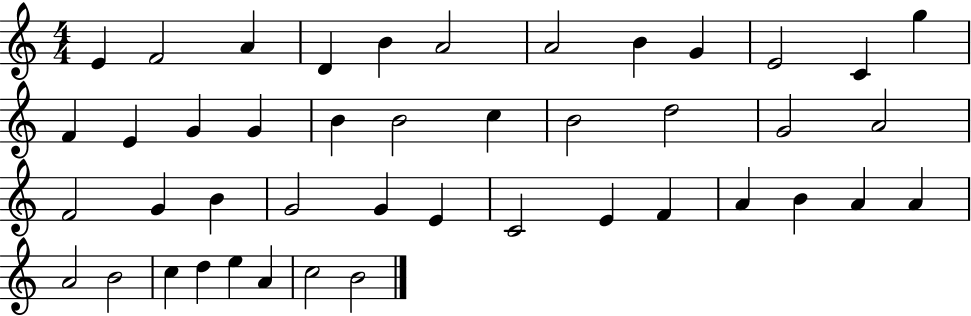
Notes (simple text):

E4/q F4/h A4/q D4/q B4/q A4/h A4/h B4/q G4/q E4/h C4/q G5/q F4/q E4/q G4/q G4/q B4/q B4/h C5/q B4/h D5/h G4/h A4/h F4/h G4/q B4/q G4/h G4/q E4/q C4/h E4/q F4/q A4/q B4/q A4/q A4/q A4/h B4/h C5/q D5/q E5/q A4/q C5/h B4/h